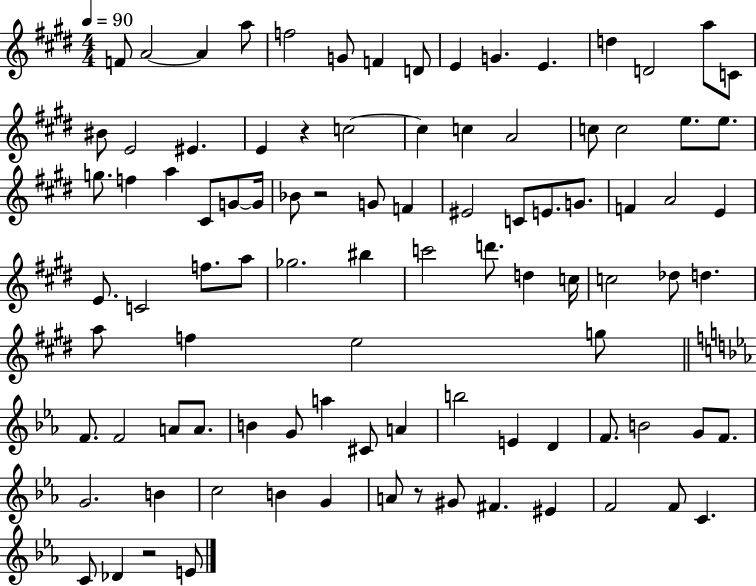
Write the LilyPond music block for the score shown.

{
  \clef treble
  \numericTimeSignature
  \time 4/4
  \key e \major
  \tempo 4 = 90
  f'8 a'2~ a'4 a''8 | f''2 g'8 f'4 d'8 | e'4 g'4. e'4. | d''4 d'2 a''8 c'8 | \break bis'8 e'2 eis'4. | e'4 r4 c''2~ | c''4 c''4 a'2 | c''8 c''2 e''8. e''8. | \break g''8. f''4 a''4 cis'8 g'8~ g'16 | bes'8 r2 g'8 f'4 | eis'2 c'8 e'8. g'8. | f'4 a'2 e'4 | \break e'8. c'2 f''8. a''8 | ges''2. bis''4 | c'''2 d'''8. d''4 c''16 | c''2 des''8 d''4. | \break a''8 f''4 e''2 g''8 | \bar "||" \break \key c \minor f'8. f'2 a'8 a'8. | b'4 g'8 a''4 cis'8 a'4 | b''2 e'4 d'4 | f'8. b'2 g'8 f'8. | \break g'2. b'4 | c''2 b'4 g'4 | a'8 r8 gis'8 fis'4. eis'4 | f'2 f'8 c'4. | \break c'8 des'4 r2 e'8 | \bar "|."
}